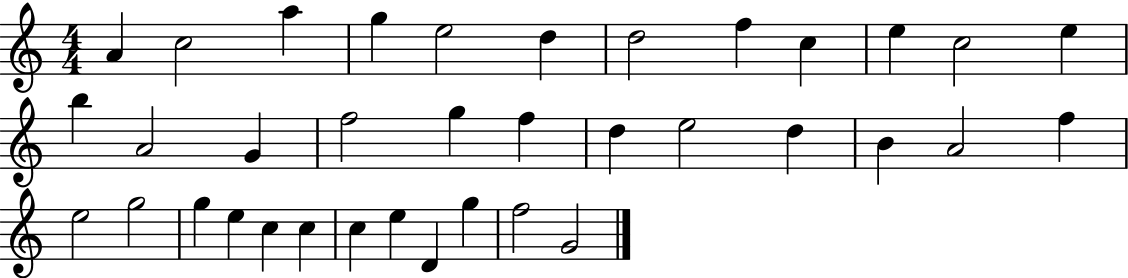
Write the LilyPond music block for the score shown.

{
  \clef treble
  \numericTimeSignature
  \time 4/4
  \key c \major
  a'4 c''2 a''4 | g''4 e''2 d''4 | d''2 f''4 c''4 | e''4 c''2 e''4 | \break b''4 a'2 g'4 | f''2 g''4 f''4 | d''4 e''2 d''4 | b'4 a'2 f''4 | \break e''2 g''2 | g''4 e''4 c''4 c''4 | c''4 e''4 d'4 g''4 | f''2 g'2 | \break \bar "|."
}